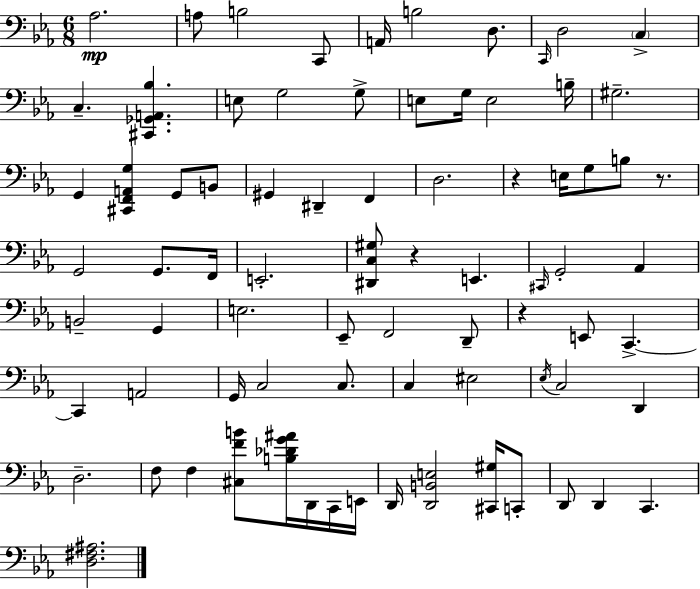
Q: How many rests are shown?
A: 4